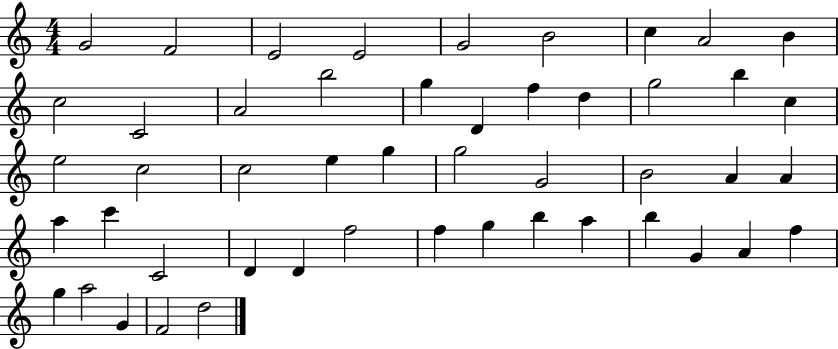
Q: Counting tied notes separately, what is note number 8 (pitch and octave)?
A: A4